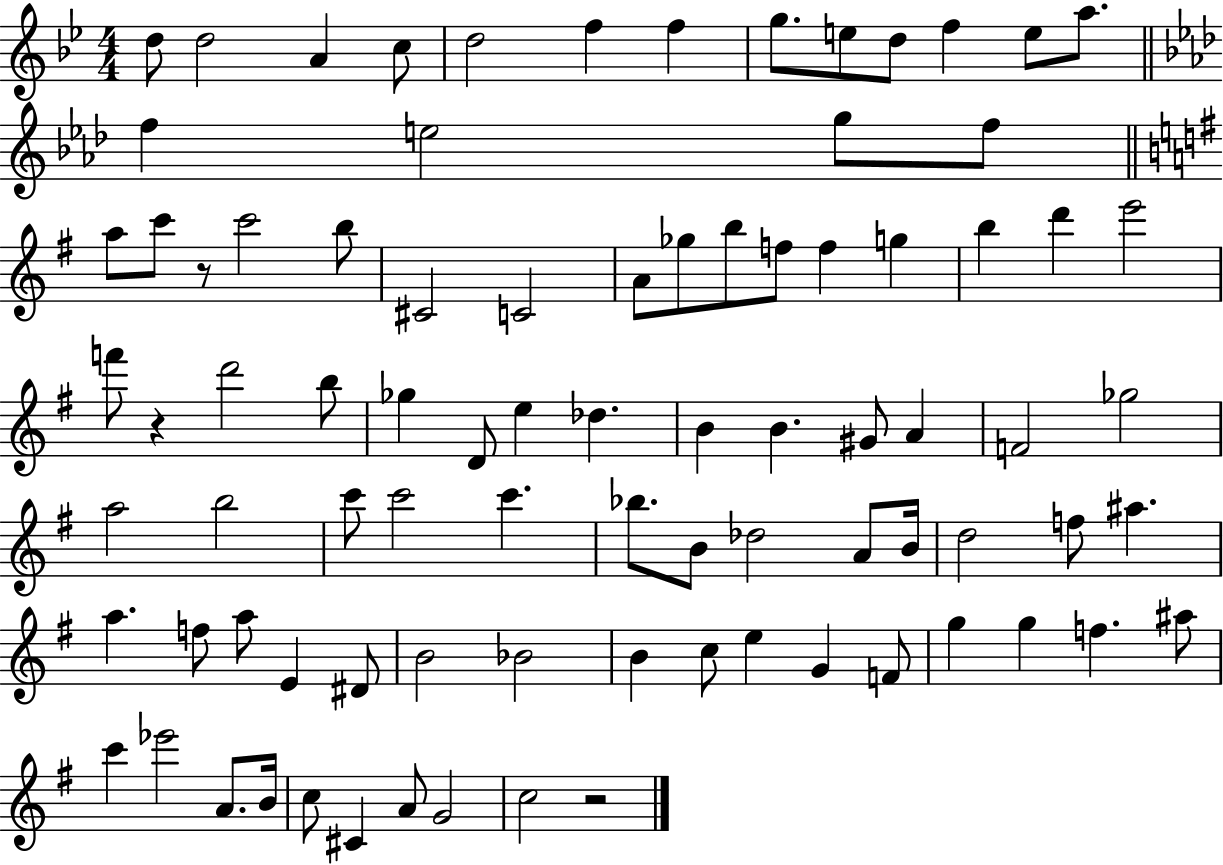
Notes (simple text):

D5/e D5/h A4/q C5/e D5/h F5/q F5/q G5/e. E5/e D5/e F5/q E5/e A5/e. F5/q E5/h G5/e F5/e A5/e C6/e R/e C6/h B5/e C#4/h C4/h A4/e Gb5/e B5/e F5/e F5/q G5/q B5/q D6/q E6/h F6/e R/q D6/h B5/e Gb5/q D4/e E5/q Db5/q. B4/q B4/q. G#4/e A4/q F4/h Gb5/h A5/h B5/h C6/e C6/h C6/q. Bb5/e. B4/e Db5/h A4/e B4/s D5/h F5/e A#5/q. A5/q. F5/e A5/e E4/q D#4/e B4/h Bb4/h B4/q C5/e E5/q G4/q F4/e G5/q G5/q F5/q. A#5/e C6/q Eb6/h A4/e. B4/s C5/e C#4/q A4/e G4/h C5/h R/h